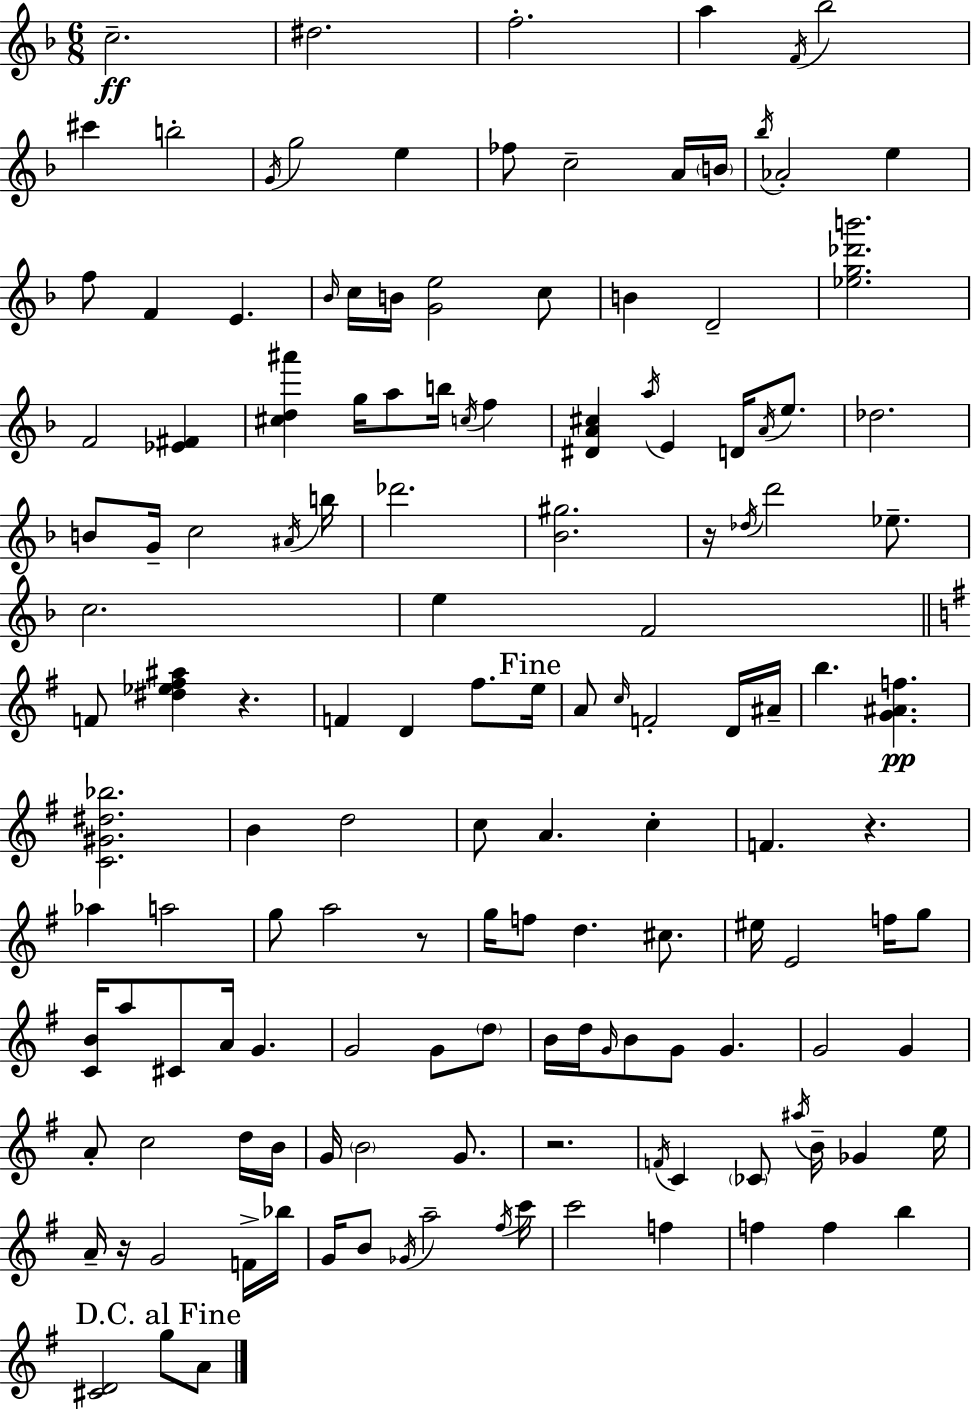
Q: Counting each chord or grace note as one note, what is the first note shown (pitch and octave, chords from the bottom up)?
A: C5